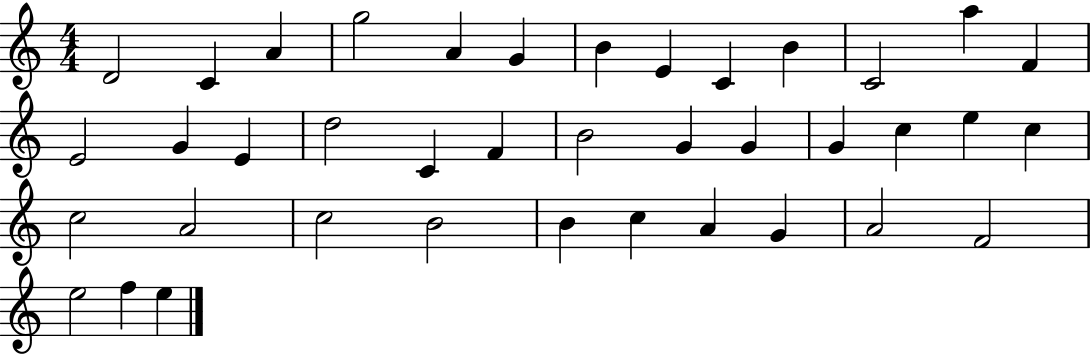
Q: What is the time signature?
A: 4/4